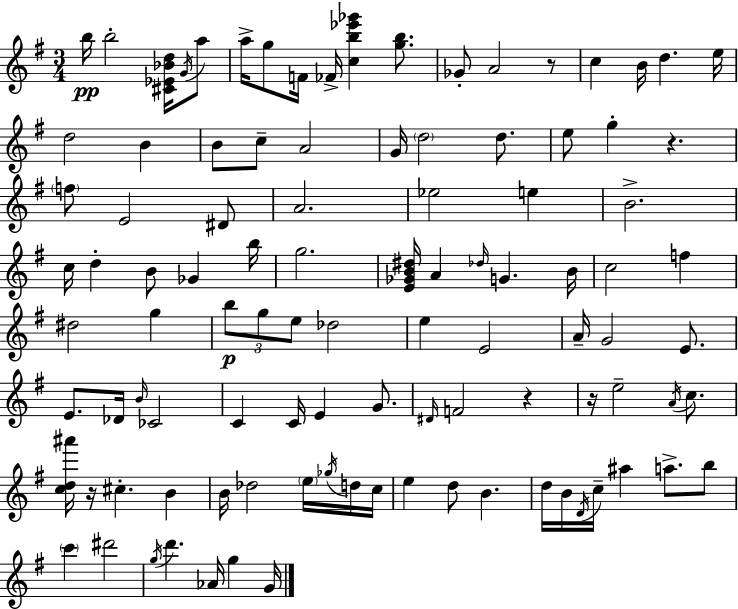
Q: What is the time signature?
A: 3/4